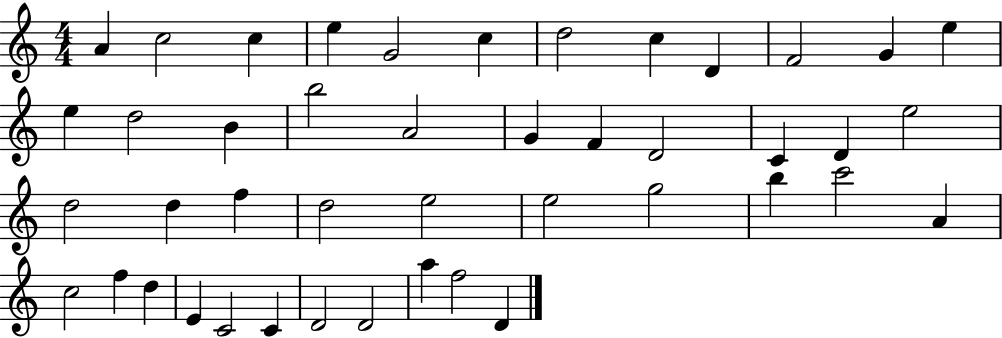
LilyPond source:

{
  \clef treble
  \numericTimeSignature
  \time 4/4
  \key c \major
  a'4 c''2 c''4 | e''4 g'2 c''4 | d''2 c''4 d'4 | f'2 g'4 e''4 | \break e''4 d''2 b'4 | b''2 a'2 | g'4 f'4 d'2 | c'4 d'4 e''2 | \break d''2 d''4 f''4 | d''2 e''2 | e''2 g''2 | b''4 c'''2 a'4 | \break c''2 f''4 d''4 | e'4 c'2 c'4 | d'2 d'2 | a''4 f''2 d'4 | \break \bar "|."
}